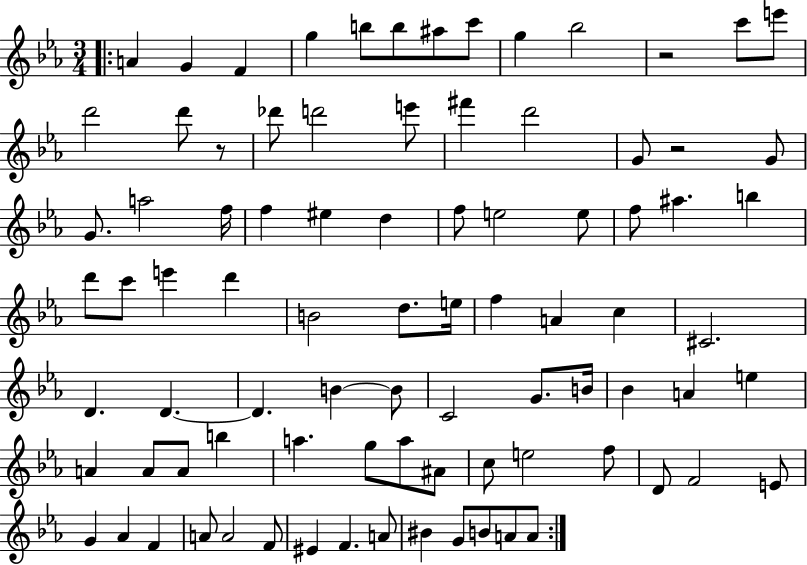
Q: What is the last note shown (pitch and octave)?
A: A4